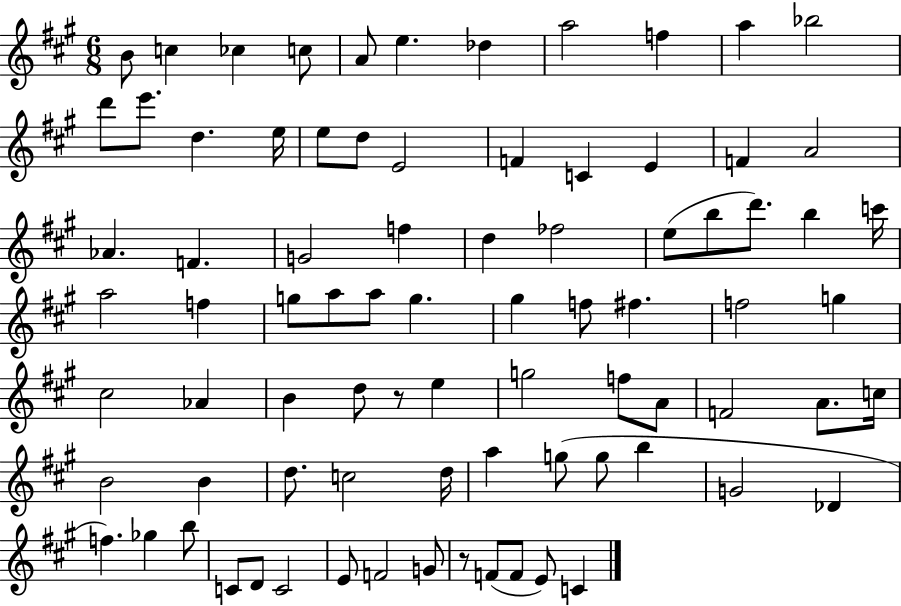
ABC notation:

X:1
T:
M:6/8
L:1/8
K:A
B =c2 _c2 =c | A e3 _d2 | a4 =f2 | a2 _b4 |
d' e'3/2 d3 e/2 | e d E4 | =F2 =C2 E2 | =F2 A4 |
_A3 =F3 | =G4 =f2 | d2 _f4 | (e b d'3/2) b2 =c'/2 |
a4 =f2 | =g a a =g3 | g2 =f ^f3 | =f4 =g2 |
c4 _A2 | B2 d z e2 | =g4 =f A | =F4 A3/2 =c/2 |
B4 B2 | d3/2 =c4 d/2 | a2 (=g =g b2 | =G4 _D2 |
=f3) _g2 b | =C D =C4 | E =F4 =G | z (=F =F E) =C2 |]